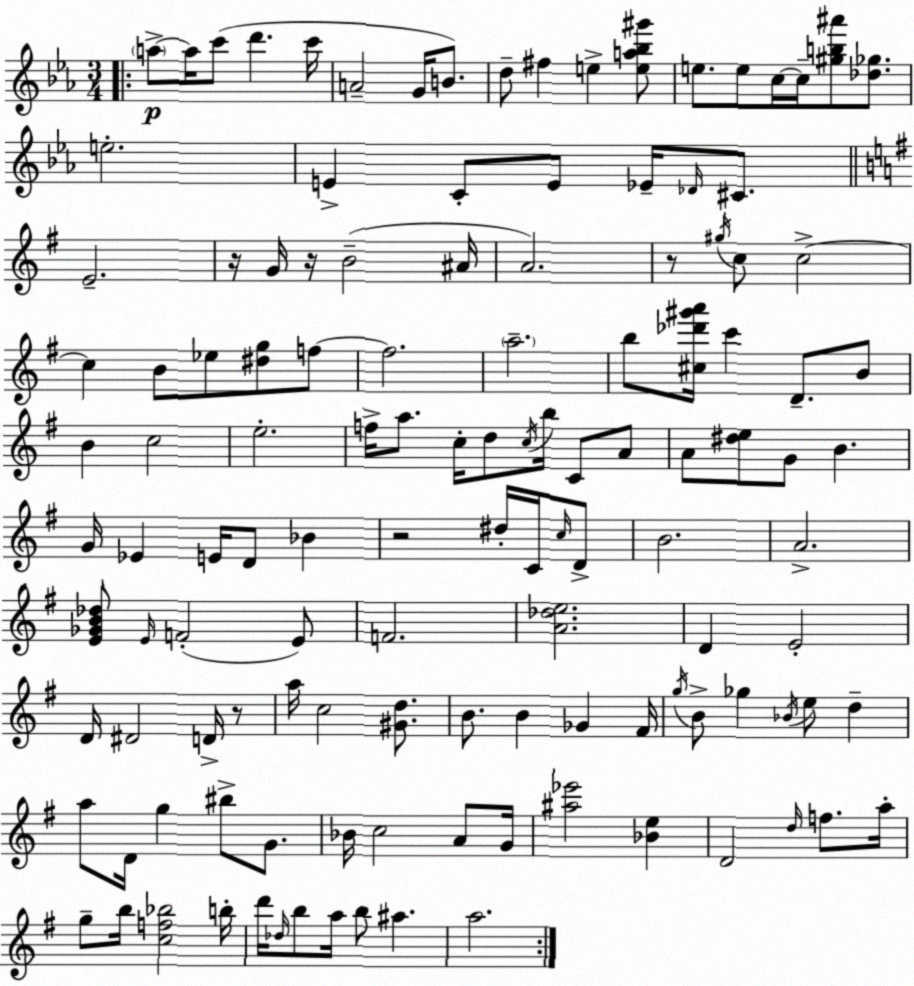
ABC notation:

X:1
T:
M:3/4
L:1/8
K:Cm
|: !p!!accent!=a- =a/2 (c' d'3 c'/2 | !tenuto!=A4 G/2 =B3/2) | !tenuto!d ^f2 !accent!=e2 [=e=ab^g'] | =e3/2 =e c/2- !tenuto!c/2 [^g=b^a'] [_d_g]3/2 |
.=e6 | !accent!=E2 .C =E !tenuto!_E/2 {_D/2} ^C3/2 ||
K:G
!tenuto!E6 | z/2 G/2 z/2 (!tenuto!B4 ^A/2 | A6) | z {/^g/2} c !accent!c4- |
c2 B _e [^dg] =f- | =f6 | !tenuto!a6 | b [^c_d'^g'a']/2 =c'2 !tenuto!=D3/2 B |
B2 c4 | .e6 | !accent!=f/2 a3/2 .c/2 d {/c/2} b/2 C A | A [^de] G B3 |
G/2 _E2 =E/2 D _B2 | z4 .^d/2 C/2 {c/2} !accent!=D | B6 | !accent!A6 |
[E_GB_d] {E/2} (.=F4 E) | =F6 | [A_de]6 | D2 .E4 |
D/2 ^D4 !accent!=D/2 z | a/2 c4 [^Gd]3/2 | B3/2 B2 _G2 F/2 | {/g/2} !accent!B _g2 {/_B/2} e !tenuto!d2 |
a D/2 g2 !accent!^b G3/2 | _B/2 c4 A G/2 | [^a_e']4 [_B=e]2 | D4 {d/2} =f3/2 .a/2 |
!tenuto!g b/2 [c=f_b]4 .=b/2 | d'/2 {_d/2} b a/2 b ^a3 | a6 :|